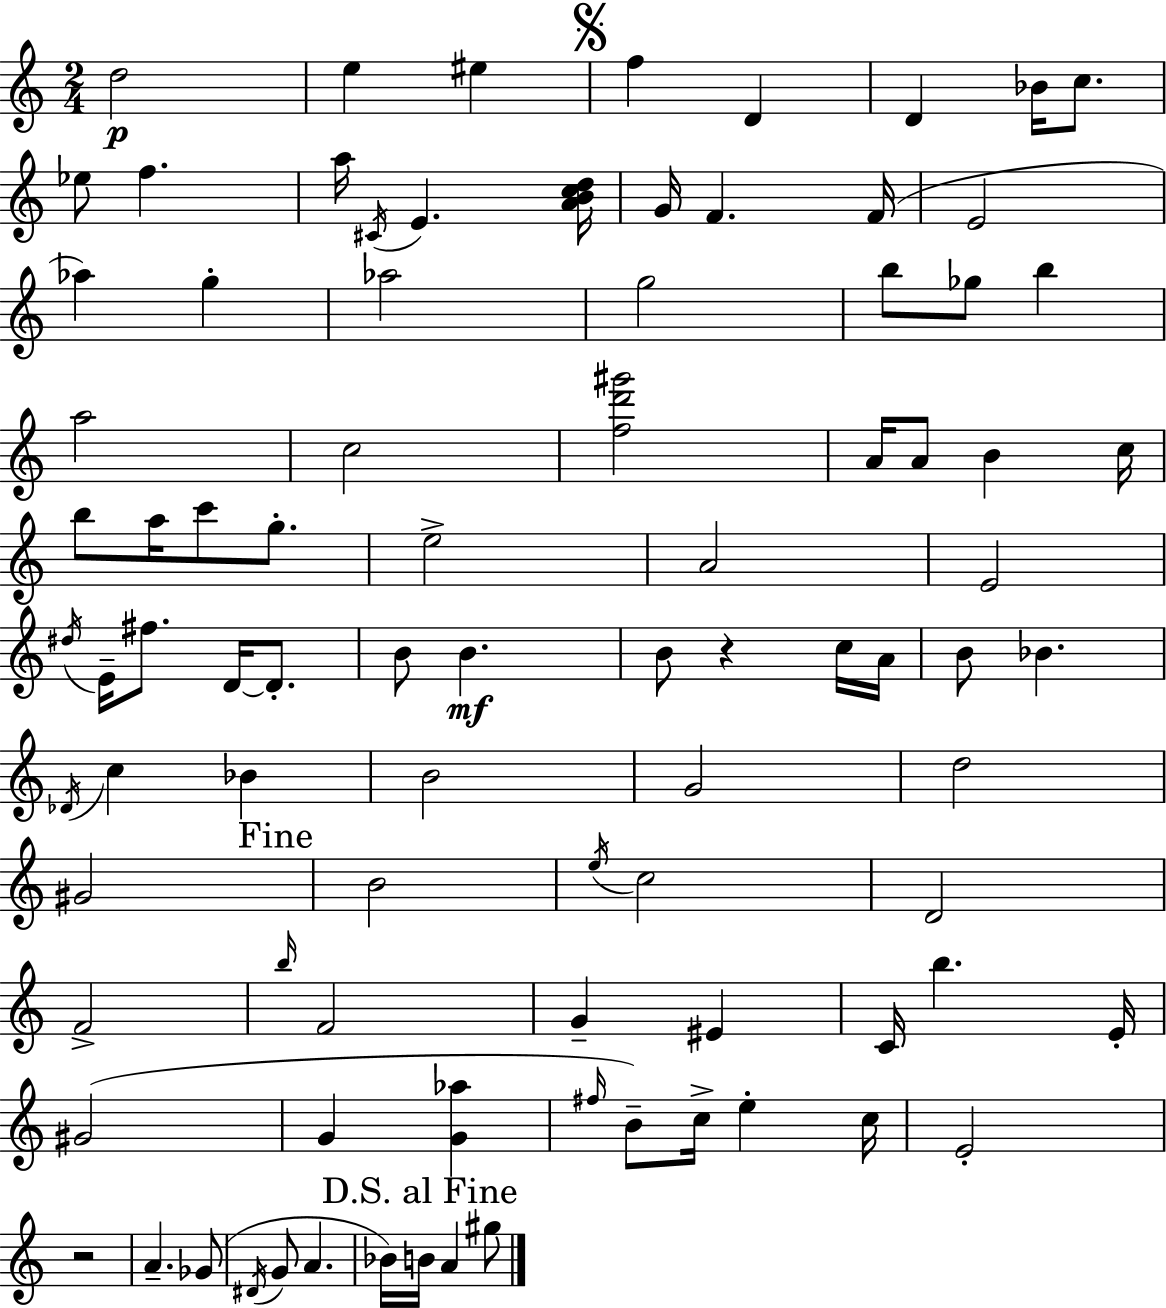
X:1
T:
M:2/4
L:1/8
K:Am
!p!d4 | e2 ^e2 !segno!| f2 D2 | D2 _B/2 c3/2 |
_e f3 | a/2 {/^C/2} E3 [AB=cd]/2 | G/2 F3 (F/2 | E4 |
_a2) .g2 | _a4 | g4 | b _g b2 |
a4 | c4 | [fd'^g']4 | A/2 A B2 c/2 |
b a/2 c' .g3/2 | !accent!e4 | A4 | E4 |
{/^d/2} !tenuto!E/2 ^f3/2 =D/2- .=D3/2 | B !mf!B3 | B z2 c/2 A/2 | B _B3 |
{/_D/2} c2 _B2 | B4 | G4 | d4 |
^G4 "^Fine"| B4 | {/e/2} c4 | D4 |
!accent!F4 | {b/2} F4 | !tenuto!G2 ^E2 | C/2 b3 .E/2 |
(^G4 | G2 [G_a]2 | {^f/2} !tenuto!B) !accent!c/2 .e2 c/2 | .E4 |
z4 | !tenuto!A3 (_G | {/^D/2} G A3 | _B/2) =B/2 A2 ^g "^D.S. al Fine"|]